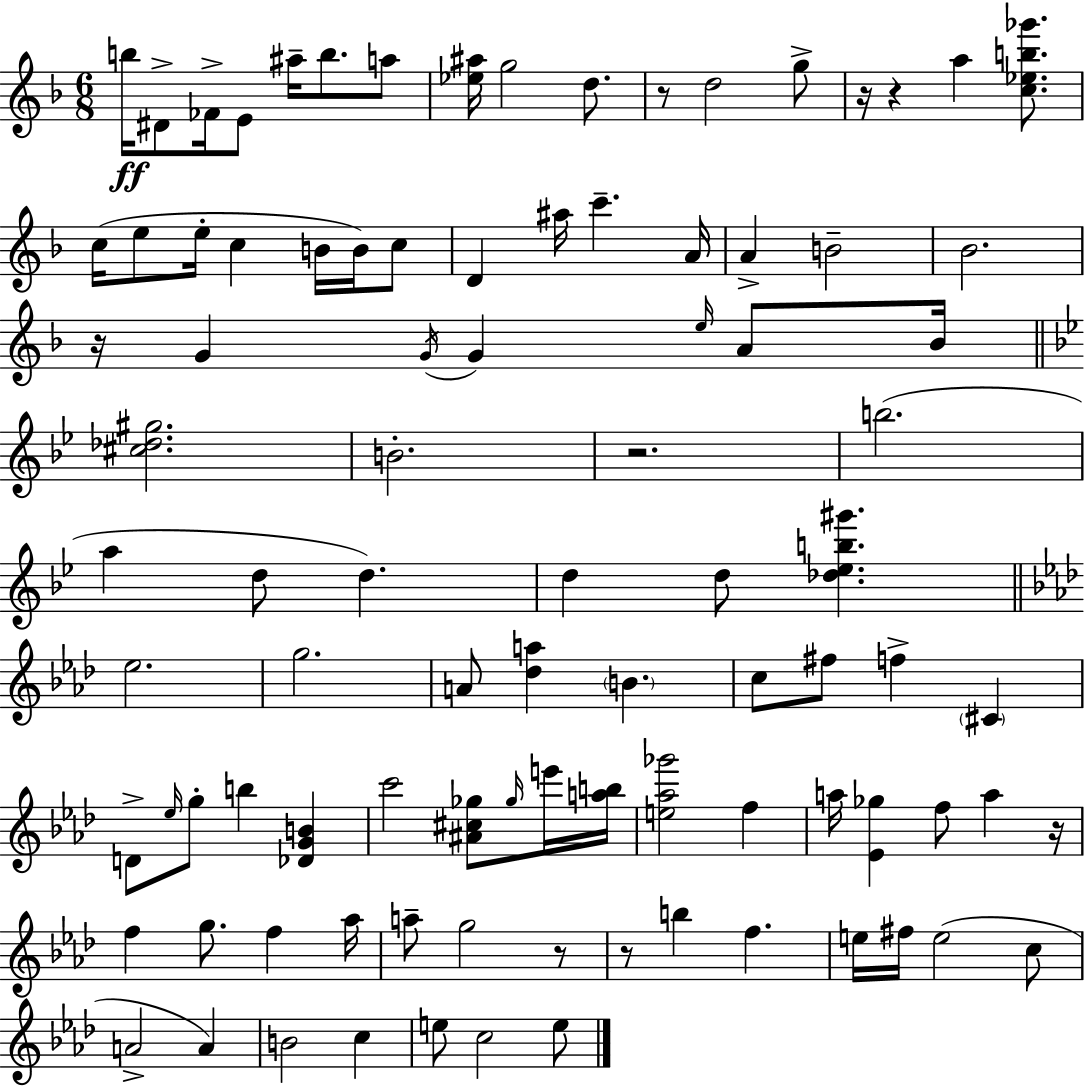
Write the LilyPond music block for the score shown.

{
  \clef treble
  \numericTimeSignature
  \time 6/8
  \key f \major
  b''16\ff dis'8-> fes'16-> e'8 ais''16-- b''8. a''8 | <ees'' ais''>16 g''2 d''8. | r8 d''2 g''8-> | r16 r4 a''4 <c'' ees'' b'' ges'''>8. | \break c''16( e''8 e''16-. c''4 b'16 b'16) c''8 | d'4 ais''16 c'''4.-- a'16 | a'4-> b'2-- | bes'2. | \break r16 g'4 \acciaccatura { g'16 } g'4 \grace { e''16 } a'8 bes'16 | \bar "||" \break \key bes \major <cis'' des'' gis''>2. | b'2.-. | r2. | b''2.( | \break a''4 d''8 d''4.) | d''4 d''8 <des'' ees'' b'' gis'''>4. | \bar "||" \break \key aes \major ees''2. | g''2. | a'8 <des'' a''>4 \parenthesize b'4. | c''8 fis''8 f''4-> \parenthesize cis'4 | \break d'8-> \grace { ees''16 } g''8-. b''4 <des' g' b'>4 | c'''2 <ais' cis'' ges''>8 \grace { ges''16 } e'''16 <a'' b''>16 | <e'' aes'' ges'''>2 f''4 | a''16 <ees' ges''>4 f''8 a''4 r16 | \break f''4 g''8. f''4 aes''16 | a''8-- g''2 r8 | r8 b''4 f''4. | e''16 fis''16 e''2( c''8 | \break a'2-> a'4) | b'2 c''4 | e''8 c''2 e''8 | \bar "|."
}